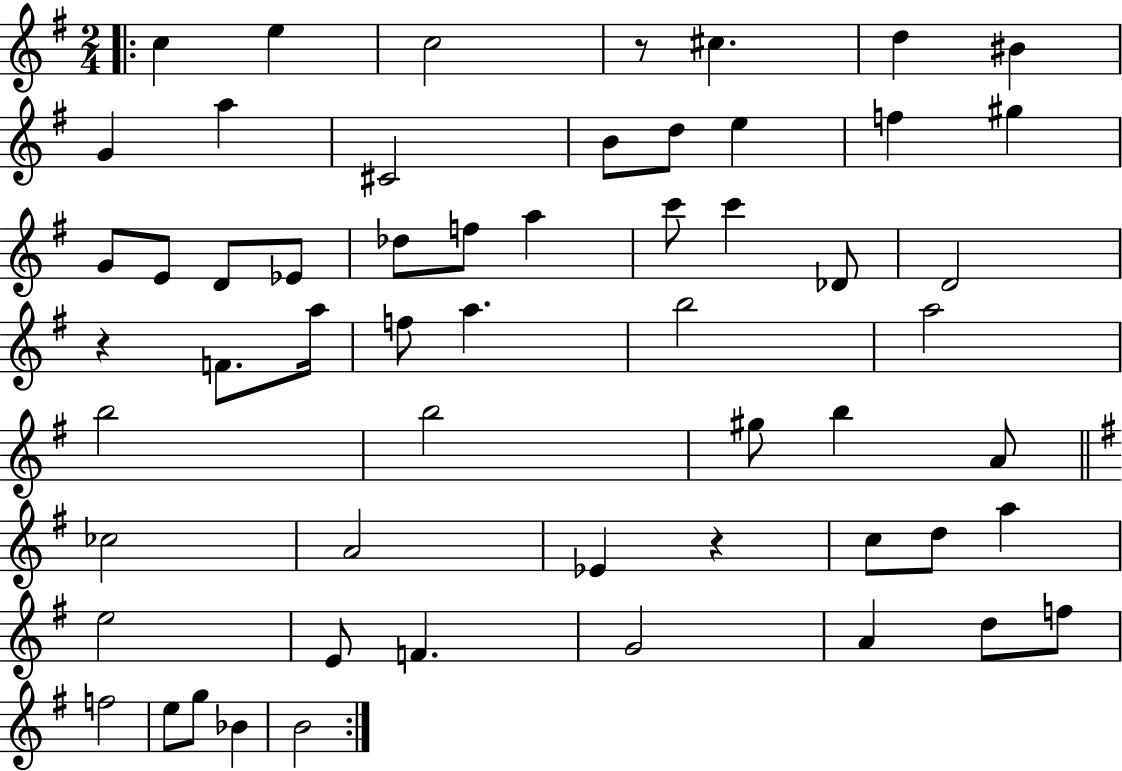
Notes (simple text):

C5/q E5/q C5/h R/e C#5/q. D5/q B#4/q G4/q A5/q C#4/h B4/e D5/e E5/q F5/q G#5/q G4/e E4/e D4/e Eb4/e Db5/e F5/e A5/q C6/e C6/q Db4/e D4/h R/q F4/e. A5/s F5/e A5/q. B5/h A5/h B5/h B5/h G#5/e B5/q A4/e Cb5/h A4/h Eb4/q R/q C5/e D5/e A5/q E5/h E4/e F4/q. G4/h A4/q D5/e F5/e F5/h E5/e G5/e Bb4/q B4/h